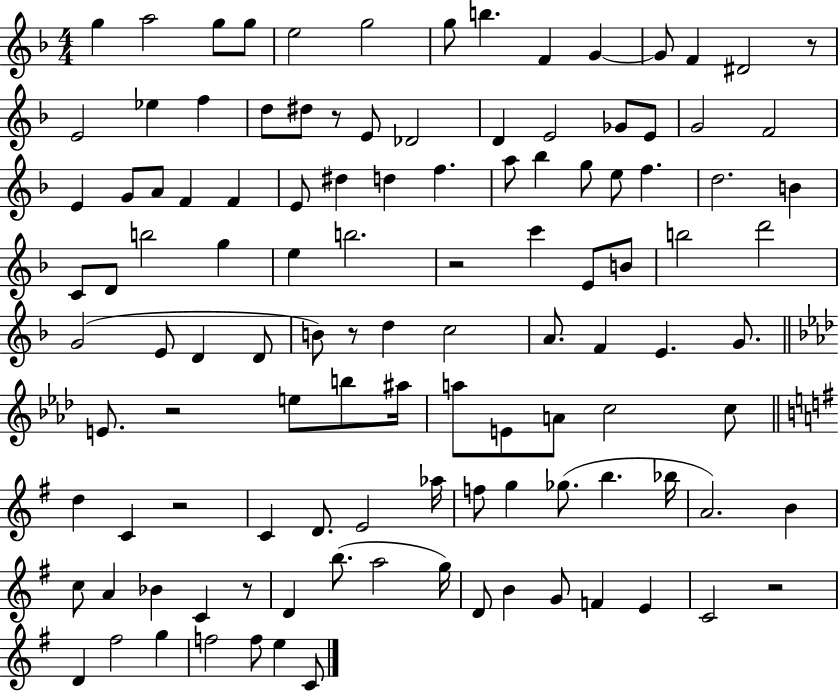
{
  \clef treble
  \numericTimeSignature
  \time 4/4
  \key f \major
  g''4 a''2 g''8 g''8 | e''2 g''2 | g''8 b''4. f'4 g'4~ | g'8 f'4 dis'2 r8 | \break e'2 ees''4 f''4 | d''8 dis''8 r8 e'8 des'2 | d'4 e'2 ges'8 e'8 | g'2 f'2 | \break e'4 g'8 a'8 f'4 f'4 | e'8 dis''4 d''4 f''4. | a''8 bes''4 g''8 e''8 f''4. | d''2. b'4 | \break c'8 d'8 b''2 g''4 | e''4 b''2. | r2 c'''4 e'8 b'8 | b''2 d'''2 | \break g'2( e'8 d'4 d'8 | b'8) r8 d''4 c''2 | a'8. f'4 e'4. g'8. | \bar "||" \break \key f \minor e'8. r2 e''8 b''8 ais''16 | a''8 e'8 a'8 c''2 c''8 | \bar "||" \break \key g \major d''4 c'4 r2 | c'4 d'8. e'2 aes''16 | f''8 g''4 ges''8.( b''4. bes''16 | a'2.) b'4 | \break c''8 a'4 bes'4 c'4 r8 | d'4 b''8.( a''2 g''16) | d'8 b'4 g'8 f'4 e'4 | c'2 r2 | \break d'4 fis''2 g''4 | f''2 f''8 e''4 c'8 | \bar "|."
}